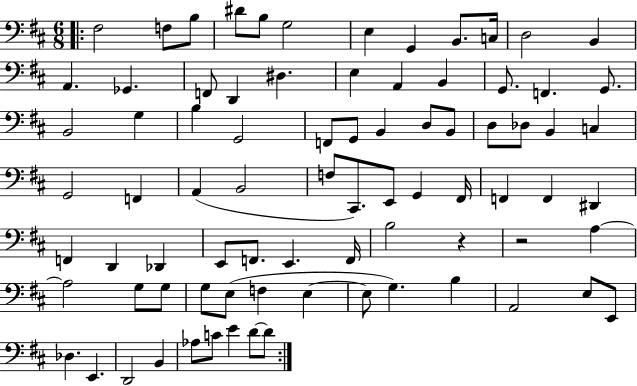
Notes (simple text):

F#3/h F3/e B3/e D#4/e B3/e G3/h E3/q G2/q B2/e. C3/s D3/h B2/q A2/q. Gb2/q. F2/e D2/q D#3/q. E3/q A2/q B2/q G2/e. F2/q. G2/e. B2/h G3/q B3/q G2/h F2/e G2/e B2/q D3/e B2/e D3/e Db3/e B2/q C3/q G2/h F2/q A2/q B2/h F3/e C#2/e. E2/e G2/q F#2/s F2/q F2/q D#2/q F2/q D2/q Db2/q E2/e F2/e. E2/q. F2/s B3/h R/q R/h A3/q A3/h G3/e G3/e G3/e E3/e F3/q E3/q E3/e G3/q. B3/q A2/h E3/e E2/e Db3/q. E2/q. D2/h B2/q Ab3/e C4/e E4/q D4/e D4/e